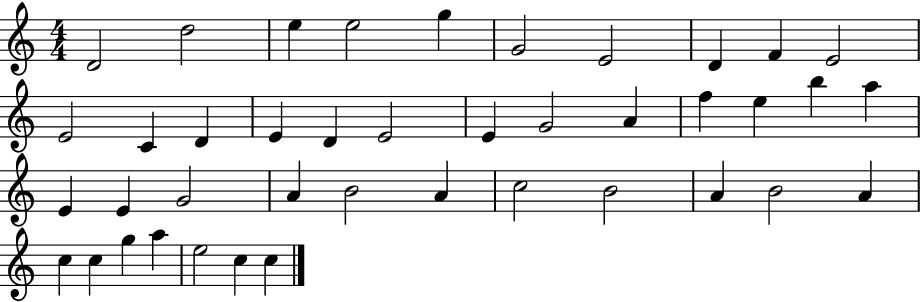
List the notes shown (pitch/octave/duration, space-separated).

D4/h D5/h E5/q E5/h G5/q G4/h E4/h D4/q F4/q E4/h E4/h C4/q D4/q E4/q D4/q E4/h E4/q G4/h A4/q F5/q E5/q B5/q A5/q E4/q E4/q G4/h A4/q B4/h A4/q C5/h B4/h A4/q B4/h A4/q C5/q C5/q G5/q A5/q E5/h C5/q C5/q